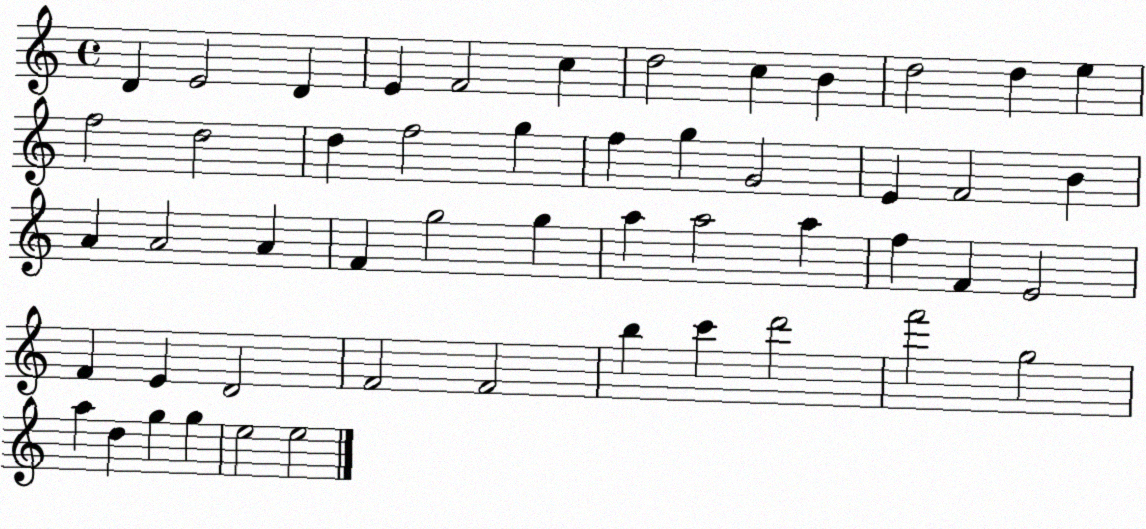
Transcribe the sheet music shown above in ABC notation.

X:1
T:
M:C
L:1/8
K:C
D2 E4 D2 | E2 F4 c2 | d4 c2 B2 | d4 d2 e2 |
f4 d4 | d2 f4 g2 | f2 g2 G4 | E2 F4 B2 |
A2 A4 A2 | F2 g4 g2 | a2 a4 a2 | f2 F2 E4 |
F2 E2 D4 | F4 F4 | b2 c'2 d'4 | f'4 g4 |
a2 d2 g2 g2 | e4 e4 |]